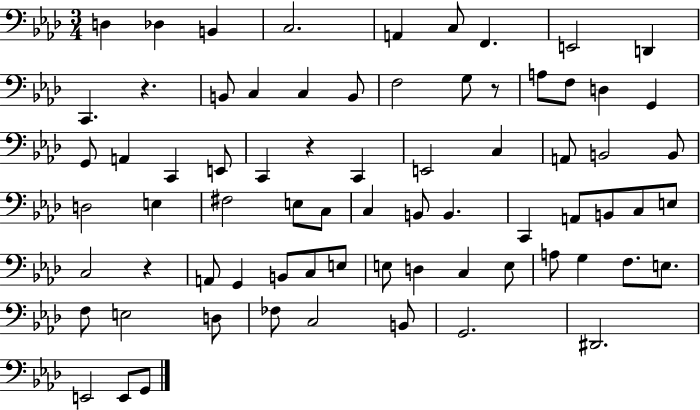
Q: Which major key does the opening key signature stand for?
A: Ab major